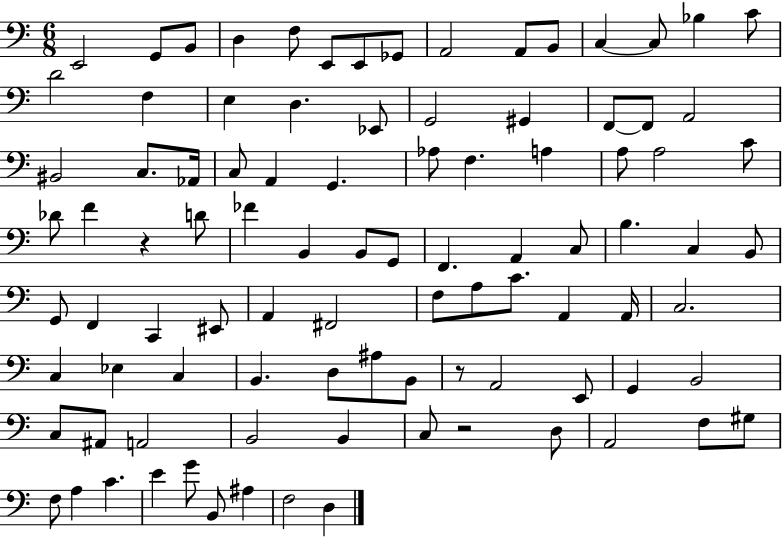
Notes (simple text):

E2/h G2/e B2/e D3/q F3/e E2/e E2/e Gb2/e A2/h A2/e B2/e C3/q C3/e Bb3/q C4/e D4/h F3/q E3/q D3/q. Eb2/e G2/h G#2/q F2/e F2/e A2/h B#2/h C3/e. Ab2/s C3/e A2/q G2/q. Ab3/e F3/q. A3/q A3/e A3/h C4/e Db4/e F4/q R/q D4/e Fb4/q B2/q B2/e G2/e F2/q. A2/q C3/e B3/q. C3/q B2/e G2/e F2/q C2/q E#2/e A2/q F#2/h F3/e A3/e C4/e. A2/q A2/s C3/h. C3/q Eb3/q C3/q B2/q. D3/e A#3/e B2/e R/e A2/h E2/e G2/q B2/h C3/e A#2/e A2/h B2/h B2/q C3/e R/h D3/e A2/h F3/e G#3/e F3/e A3/q C4/q. E4/q G4/e B2/e A#3/q F3/h D3/q